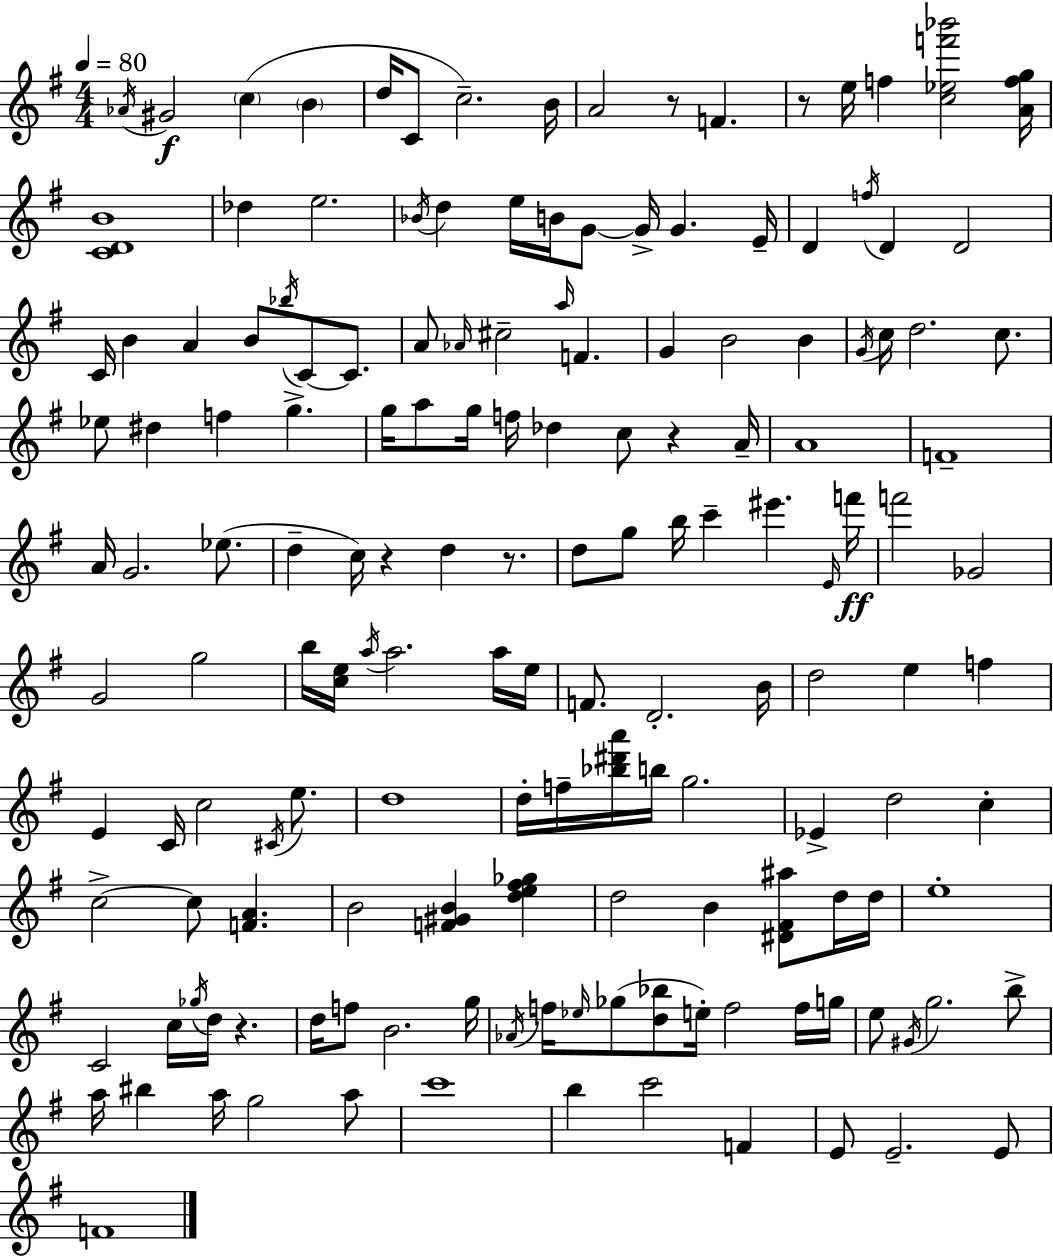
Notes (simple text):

{Ab4/s} G#4/h C5/q B4/q D5/s C4/e C5/h. B4/s A4/h R/e F4/q. R/e E5/s F5/q [C5,Eb5,F6,Bb6]/h [A4,F5,G5]/s [C4,D4,B4]/w Db5/q E5/h. {Bb4/s} D5/q E5/s B4/s G4/e G4/s G4/q. E4/s D4/q {F5/s} D4/q D4/h C4/s B4/q A4/q B4/e {Bb5/s} C4/e C4/e. A4/e {Ab4/s} C#5/h {A5/s} F4/q. G4/q B4/h B4/q {G4/s} C5/s D5/h. C5/e. Eb5/e D#5/q F5/q G5/q. G5/s A5/e G5/s F5/s Db5/q C5/e R/q A4/s A4/w F4/w A4/s G4/h. Eb5/e. D5/q C5/s R/q D5/q R/e. D5/e G5/e B5/s C6/q E#6/q. {E4/s} F6/s F6/h Gb4/h G4/h G5/h B5/s [C5,E5]/s {A5/s} A5/h. A5/s E5/s F4/e. D4/h. B4/s D5/h E5/q F5/q E4/q C4/s C5/h {C#4/s} E5/e. D5/w D5/s F5/s [Bb5,D#6,A6]/s B5/s G5/h. Eb4/q D5/h C5/q C5/h C5/e [F4,A4]/q. B4/h [F4,G#4,B4]/q [D5,E5,F#5,Gb5]/q D5/h B4/q [D#4,F#4,A#5]/e D5/s D5/s E5/w C4/h C5/s {Gb5/s} D5/s R/q. D5/s F5/e B4/h. G5/s {Ab4/s} F5/s {Eb5/s} Gb5/e [D5,Bb5]/e E5/s F5/h F5/s G5/s E5/e {G#4/s} G5/h. B5/e A5/s B#5/q A5/s G5/h A5/e C6/w B5/q C6/h F4/q E4/e E4/h. E4/e F4/w